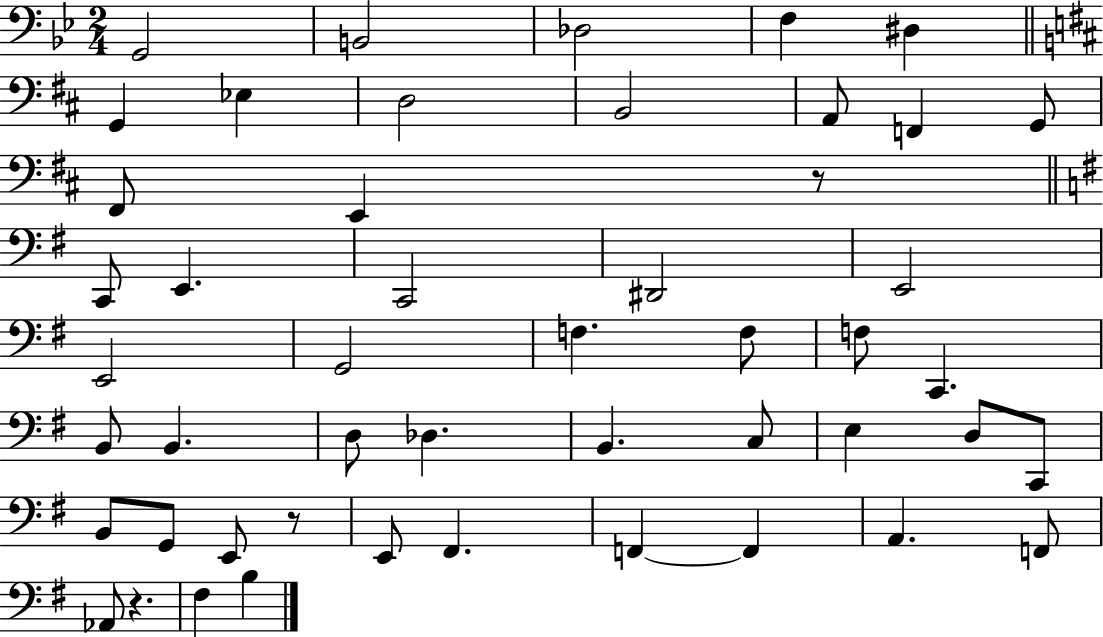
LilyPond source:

{
  \clef bass
  \numericTimeSignature
  \time 2/4
  \key bes \major
  g,2 | b,2 | des2 | f4 dis4 | \break \bar "||" \break \key d \major g,4 ees4 | d2 | b,2 | a,8 f,4 g,8 | \break fis,8 e,4 r8 | \bar "||" \break \key g \major c,8 e,4. | c,2 | dis,2 | e,2 | \break e,2 | g,2 | f4. f8 | f8 c,4. | \break b,8 b,4. | d8 des4. | b,4. c8 | e4 d8 c,8 | \break b,8 g,8 e,8 r8 | e,8 fis,4. | f,4~ f,4 | a,4. f,8 | \break aes,8 r4. | fis4 b4 | \bar "|."
}